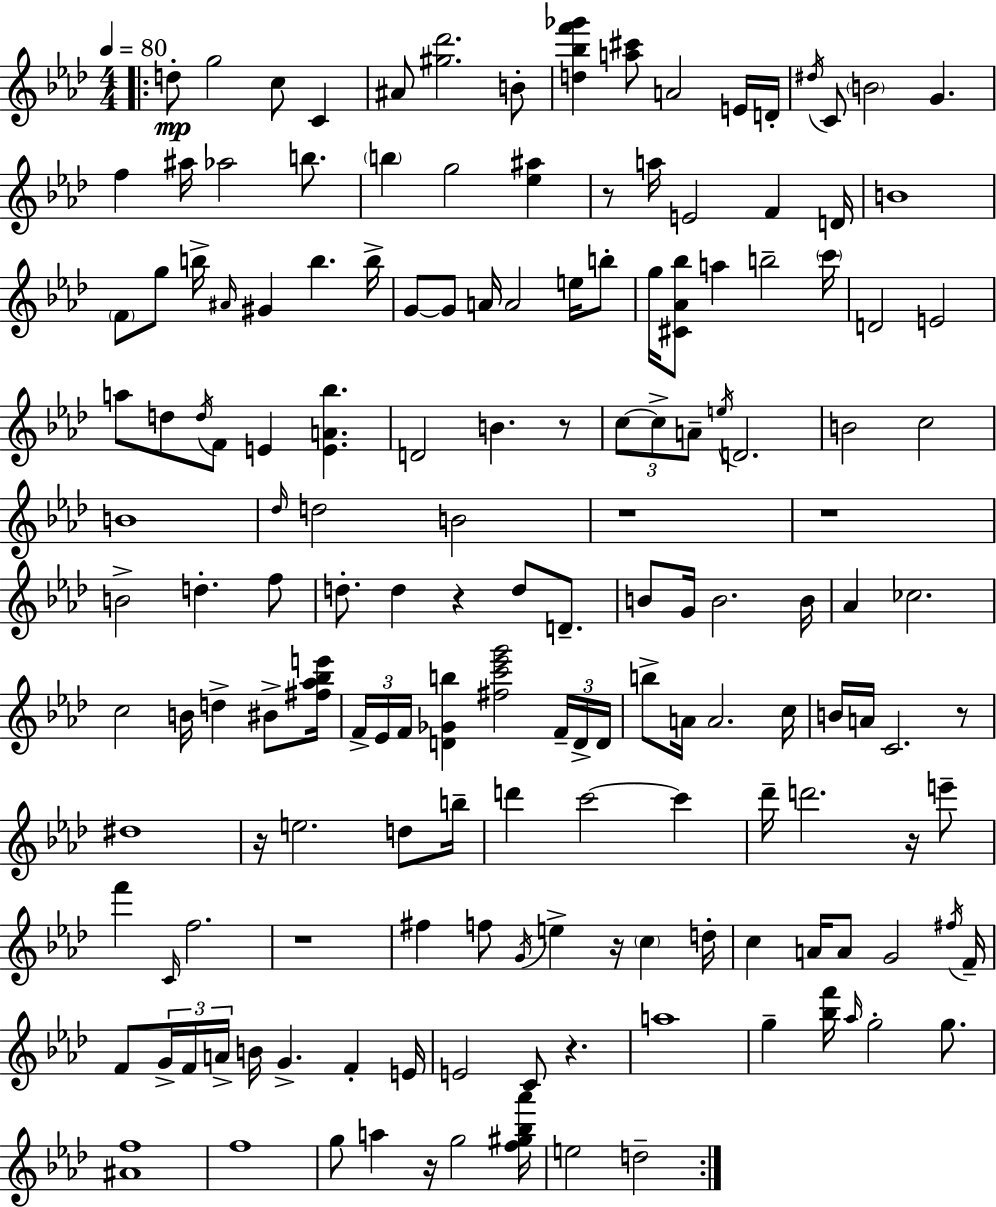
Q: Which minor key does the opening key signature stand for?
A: F minor